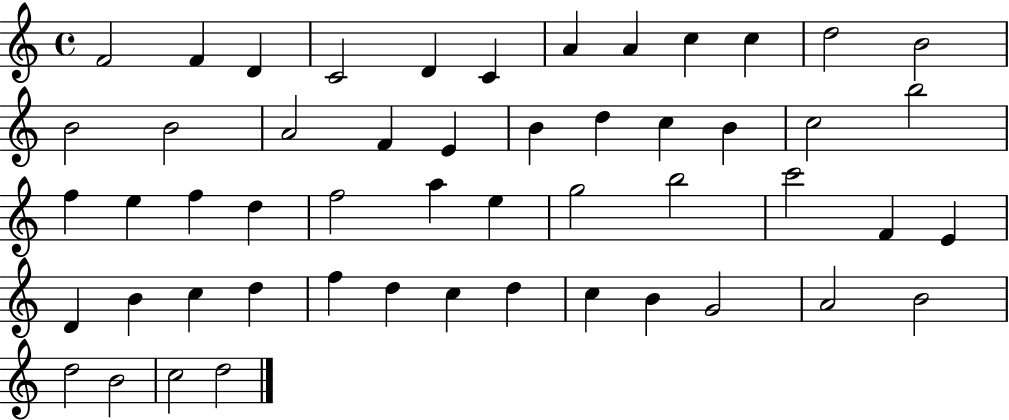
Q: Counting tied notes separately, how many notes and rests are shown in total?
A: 52